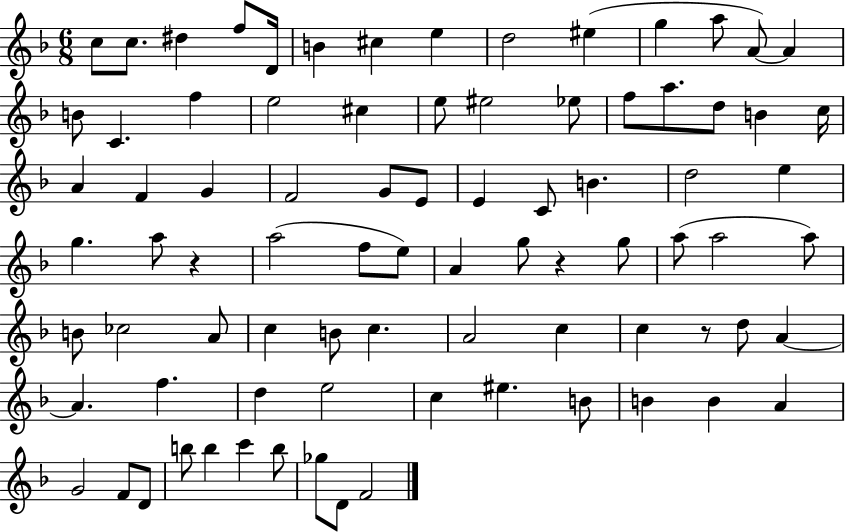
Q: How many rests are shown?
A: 3